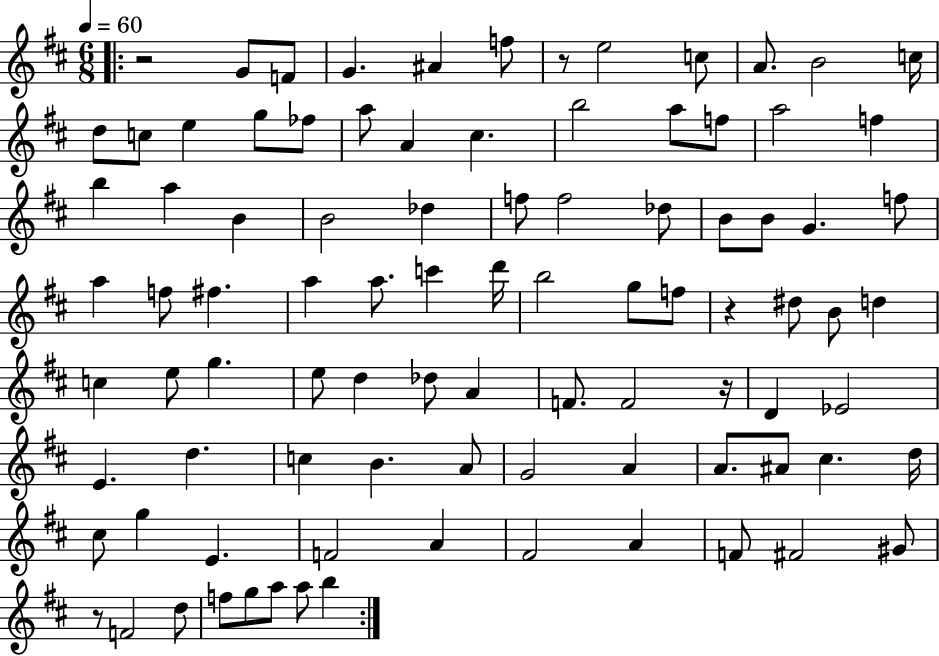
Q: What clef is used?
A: treble